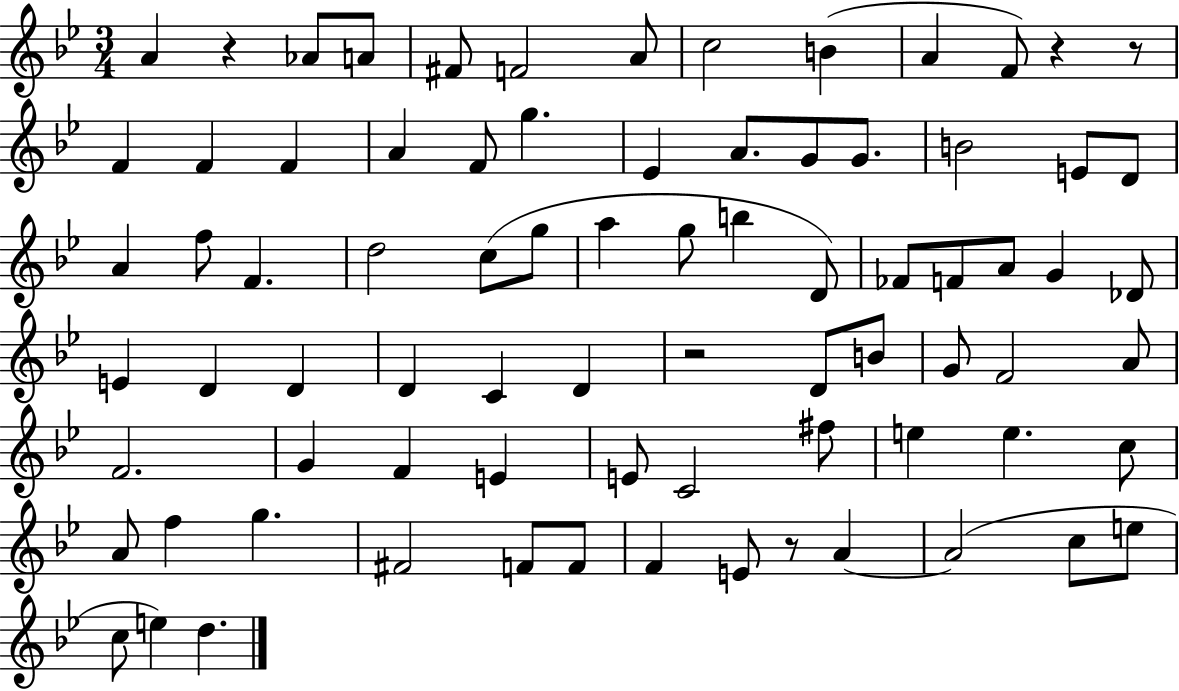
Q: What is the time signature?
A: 3/4